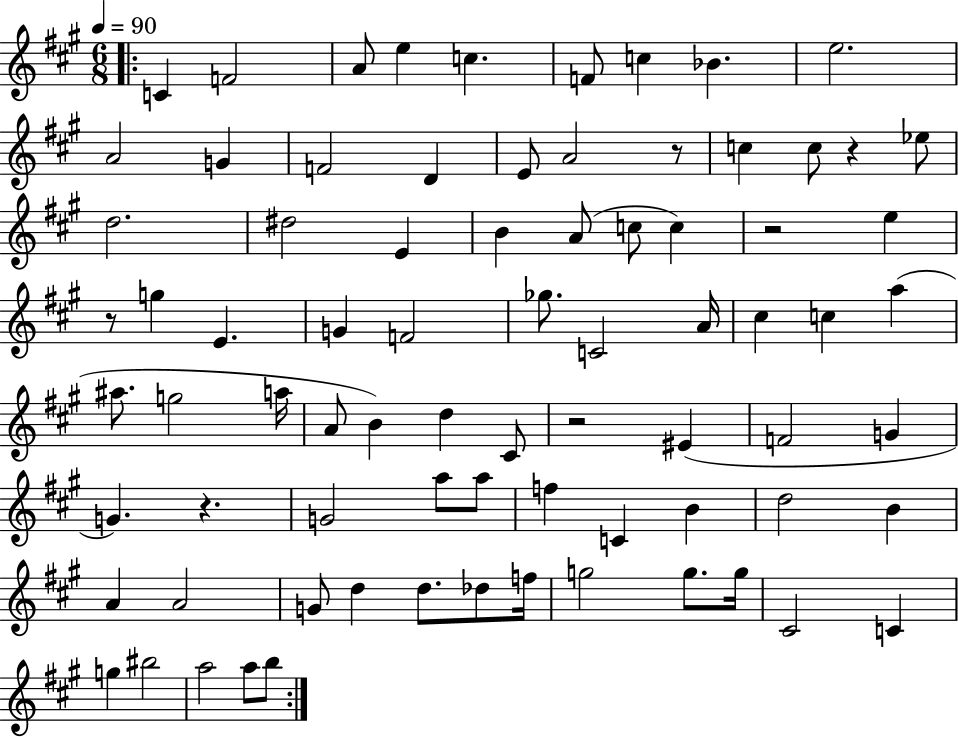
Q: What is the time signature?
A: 6/8